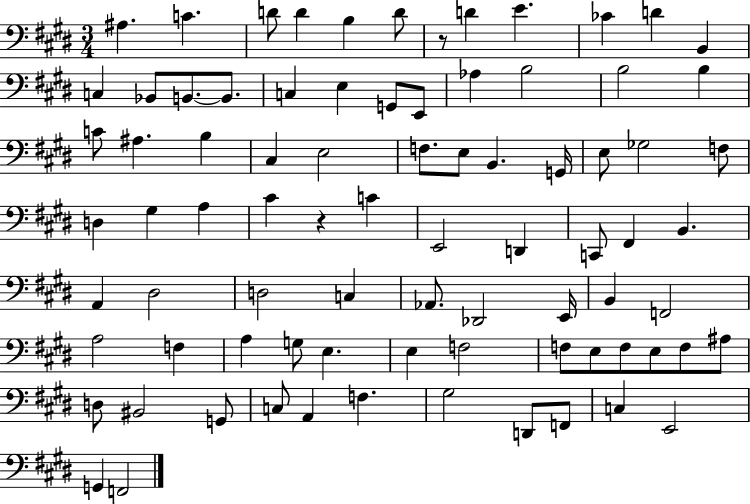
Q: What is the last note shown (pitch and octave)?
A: F2